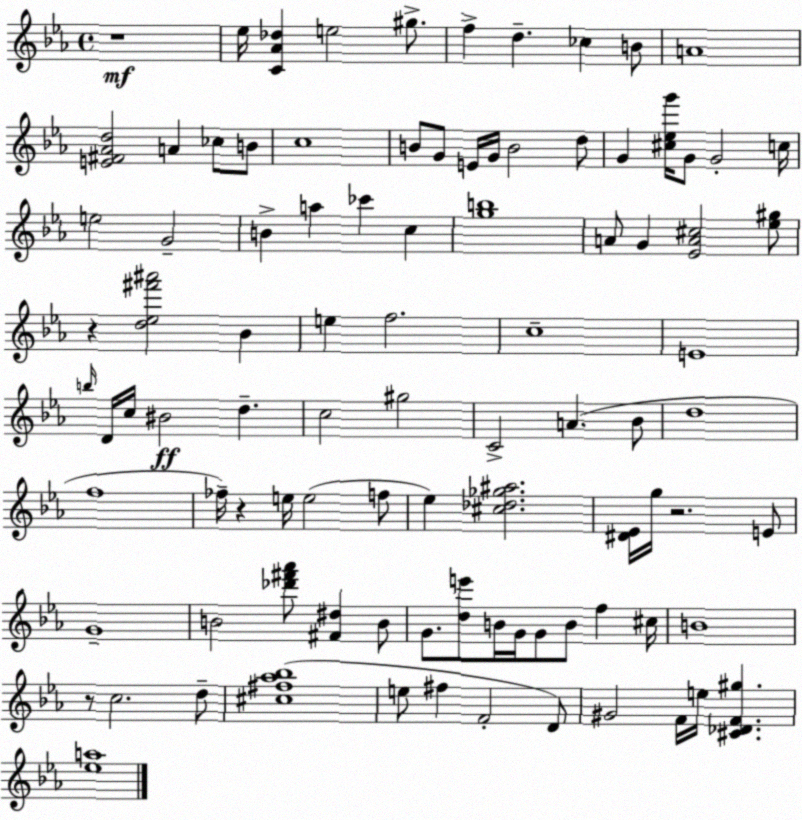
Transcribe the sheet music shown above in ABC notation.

X:1
T:
M:C
L:1/8
K:Eb
!mf!z8 | e/2 [CA_d]2 =e4 !accent!^g3/2 | !accent!f2 !tenuto!d3 _c2 =B | =A8 |
[=E^FAd]4 =A2 _c =B | c8 | =B G =E/2 G/2 =B4 d | G2 [^ceg']/2 G .G4 =c/2 |
=e4 !tenuto!G4 | !accent!=B2 =a2 _c'2 =c2 | [g=b]8 | =A G2 [E=A^c]4 [e^g] |
z2 [de^f'^a']4 B2 | =e2 f6 | !tenuto!c8 | =E8 |
{=b/2} D/2 c/2 !ff!^B4 !tenuto!d3 | c4 ^g4 | !accent!C4 (=A3 B | d8 |
f8 | !tenuto!_f/2) z2 =e/2 (=e4 =f | e2) [^c_d_g^a]6 | [^DE]/2 g/2 z6 =E |
!tenuto!G8 | =B4 [_d'^f'a'] [^F^d]2 =B | G3/2 [d=e'] =B/2 G/2 G =B f2 ^c/2 | =B8 |
z c6 !tenuto!d | ([^c^fab]8 | =e ^f2 .=F4 D) | ^G4 F/2 =e/2 [^C_DF^g]3 |
[e=a]8 |]